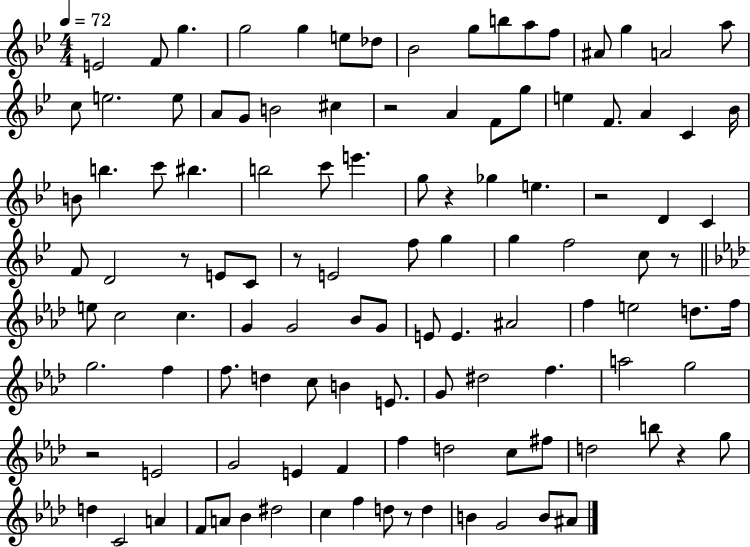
E4/h F4/e G5/q. G5/h G5/q E5/e Db5/e Bb4/h G5/e B5/e A5/e F5/e A#4/e G5/q A4/h A5/e C5/e E5/h. E5/e A4/e G4/e B4/h C#5/q R/h A4/q F4/e G5/e E5/q F4/e. A4/q C4/q Bb4/s B4/e B5/q. C6/e B#5/q. B5/h C6/e E6/q. G5/e R/q Gb5/q E5/q. R/h D4/q C4/q F4/e D4/h R/e E4/e C4/e R/e E4/h F5/e G5/q G5/q F5/h C5/e R/e E5/e C5/h C5/q. G4/q G4/h Bb4/e G4/e E4/e E4/q. A#4/h F5/q E5/h D5/e. F5/s G5/h. F5/q F5/e. D5/q C5/e B4/q E4/e. G4/e D#5/h F5/q. A5/h G5/h R/h E4/h G4/h E4/q F4/q F5/q D5/h C5/e F#5/e D5/h B5/e R/q G5/e D5/q C4/h A4/q F4/e A4/e Bb4/q D#5/h C5/q F5/q D5/e R/e D5/q B4/q G4/h B4/e A#4/e